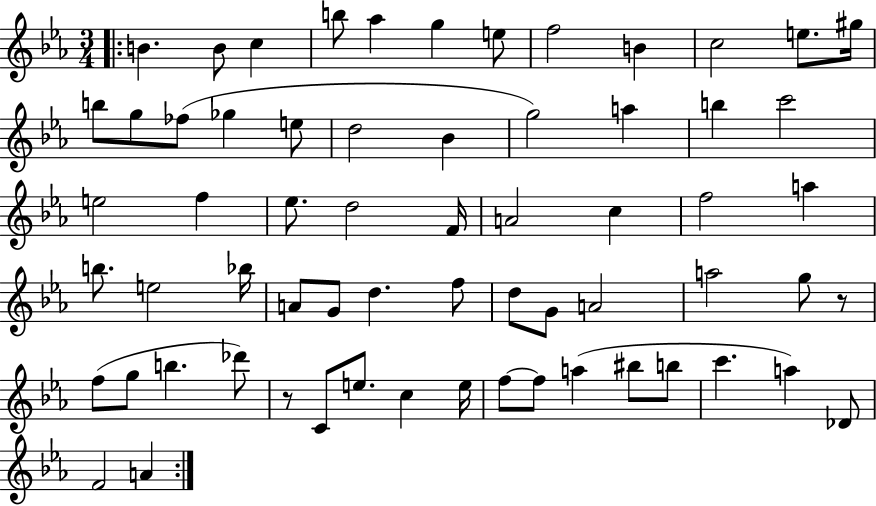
{
  \clef treble
  \numericTimeSignature
  \time 3/4
  \key ees \major
  \repeat volta 2 { \bar ".|:" b'4. b'8 c''4 | b''8 aes''4 g''4 e''8 | f''2 b'4 | c''2 e''8. gis''16 | \break b''8 g''8 fes''8( ges''4 e''8 | d''2 bes'4 | g''2) a''4 | b''4 c'''2 | \break e''2 f''4 | ees''8. d''2 f'16 | a'2 c''4 | f''2 a''4 | \break b''8. e''2 bes''16 | a'8 g'8 d''4. f''8 | d''8 g'8 a'2 | a''2 g''8 r8 | \break f''8( g''8 b''4. des'''8) | r8 c'8 e''8. c''4 e''16 | f''8~ f''8 a''4( bis''8 b''8 | c'''4. a''4) des'8 | \break f'2 a'4 | }
}